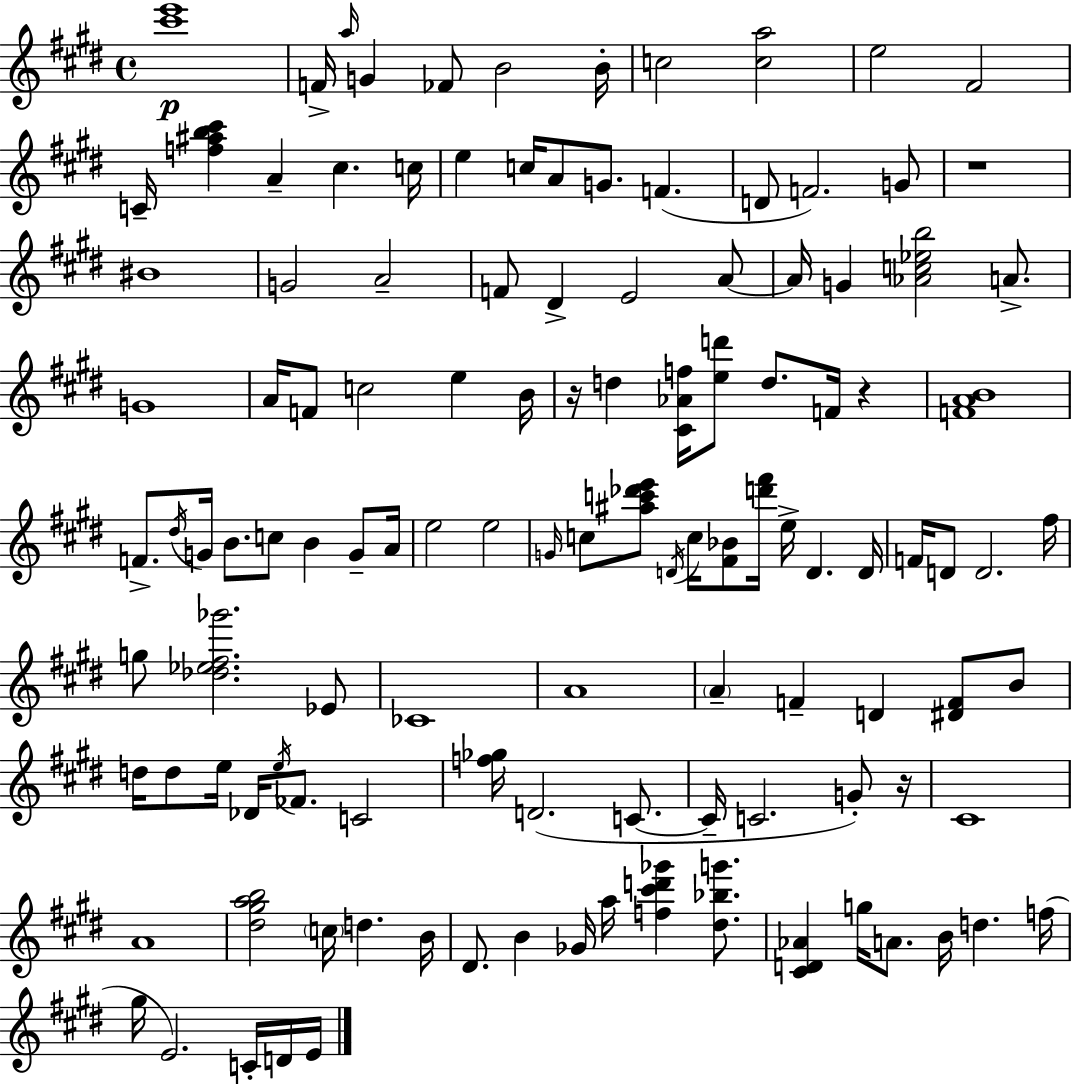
X:1
T:
M:C
L:1/8
K:E
!p![c'e']8 | !accent!=F/2 {a/2} =G2 _F B4 .B/2 | =c4 [=ca]4 | e4 F4 |
!tenuto!=C/2 [=f^ab^c']2 !tenuto!=A2 ^c3 =c/2 | e2 =c/2 A =G3/2 (=F3 | =D =F6) =G | z8 |
^B8 | =G4 !tenuto!A4 | =F !accent!D2 E4 A- | A/2 =G2 [_A=c_eb]4 !accent!=A3/2 |
=G8 | A/2 =F =c4 e2 B/2 | z/2 =d2 [C_A=f]/2 [e=d'] =d3/2 =F/2 z2 | [=FAB]8 |
!accent!=F3/2 {/d/2} =G/2 B3/2 =c B2 !tenuto!=G A/2 | e4 e4 | {=G/2} =c [^a=c'_d'e'] {/=D/2} =c/2 [F_B] [=d'f']/2 !accent!e/2 =D3 =D/2 | =F/2 =D =D6 ^f/2 |
=g [_d_ef_g']6 _E | _C8 | A8 | !tenuto!A2 !tenuto!=F2 =D2 [^D=F] B |
=d/2 =d e/2 _D/2 {/e/2} _F3/2 =C4 | [=f_g]/2 (=D6 =C3/2- | !tenuto!=C/2 =C6 .=G) z/2 | C8 |
A8 | [dgab]4 =c/2 =d3 B/2 | D3/2 B2 _G/2 a/2 [=fc'=d'_g']2 [^d_b=g']3/2 | [C=D_A]2 =g/2 =A3/2 B/2 =d3 (=f/2 |
g/2 E6) .=C/2 =D/2 E/2 |]